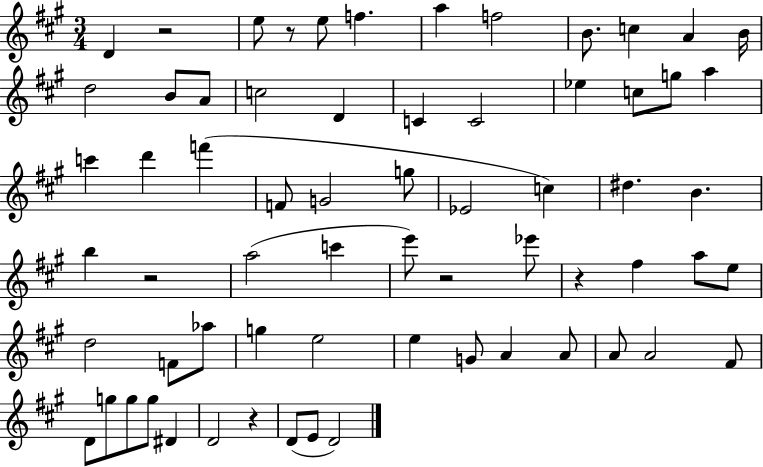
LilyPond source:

{
  \clef treble
  \numericTimeSignature
  \time 3/4
  \key a \major
  d'4 r2 | e''8 r8 e''8 f''4. | a''4 f''2 | b'8. c''4 a'4 b'16 | \break d''2 b'8 a'8 | c''2 d'4 | c'4 c'2 | ees''4 c''8 g''8 a''4 | \break c'''4 d'''4 f'''4( | f'8 g'2 g''8 | ees'2 c''4) | dis''4. b'4. | \break b''4 r2 | a''2( c'''4 | e'''8) r2 ees'''8 | r4 fis''4 a''8 e''8 | \break d''2 f'8 aes''8 | g''4 e''2 | e''4 g'8 a'4 a'8 | a'8 a'2 fis'8 | \break d'8 g''8 g''8 g''8 dis'4 | d'2 r4 | d'8( e'8 d'2) | \bar "|."
}